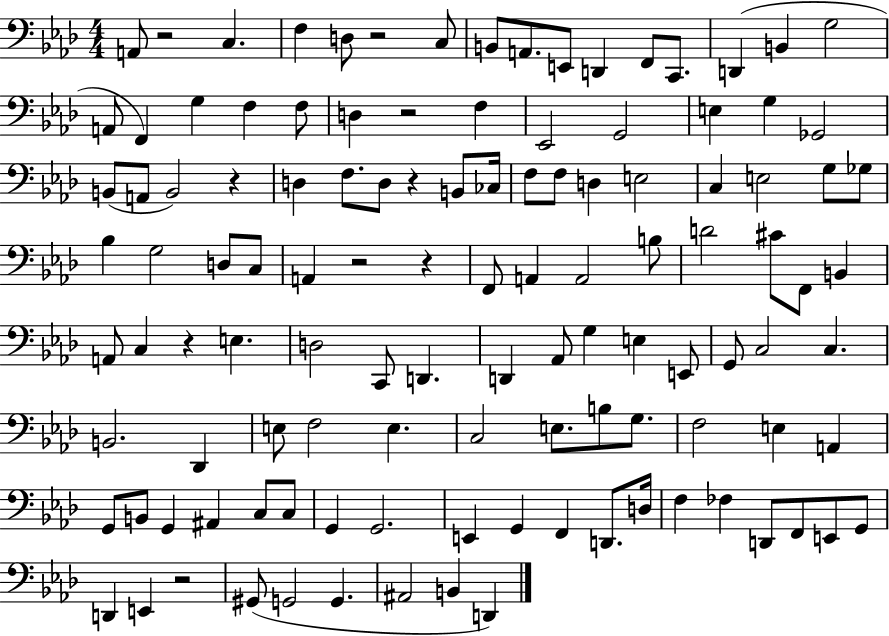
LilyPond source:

{
  \clef bass
  \numericTimeSignature
  \time 4/4
  \key aes \major
  a,8 r2 c4. | f4 d8 r2 c8 | b,8 a,8. e,8 d,4 f,8 c,8. | d,4( b,4 g2 | \break a,8 f,4) g4 f4 f8 | d4 r2 f4 | ees,2 g,2 | e4 g4 ges,2 | \break b,8( a,8 b,2) r4 | d4 f8. d8 r4 b,8 ces16 | f8 f8 d4 e2 | c4 e2 g8 ges8 | \break bes4 g2 d8 c8 | a,4 r2 r4 | f,8 a,4 a,2 b8 | d'2 cis'8 f,8 b,4 | \break a,8 c4 r4 e4. | d2 c,8 d,4. | d,4 aes,8 g4 e4 e,8 | g,8 c2 c4. | \break b,2. des,4 | e8 f2 e4. | c2 e8. b8 g8. | f2 e4 a,4 | \break g,8 b,8 g,4 ais,4 c8 c8 | g,4 g,2. | e,4 g,4 f,4 d,8. d16 | f4 fes4 d,8 f,8 e,8 g,8 | \break d,4 e,4 r2 | gis,8( g,2 g,4. | ais,2 b,4 d,4) | \bar "|."
}